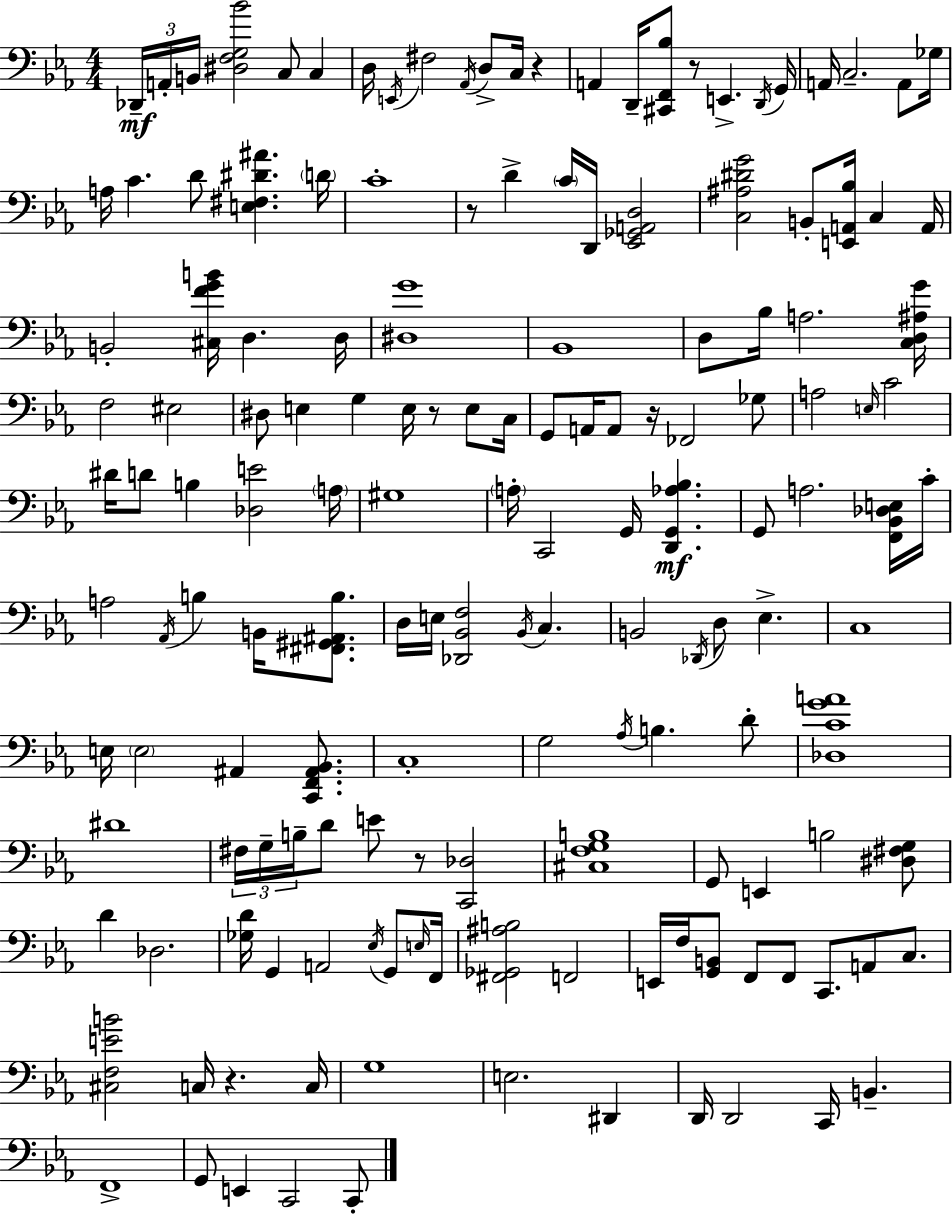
X:1
T:
M:4/4
L:1/8
K:Eb clef=bass
(3!mf!!tenuto!_D,,/2 .=A,,/2 =B,,/2 [^D,F,G,_B]4 C, C,2 | D,/2 {/=E,,/2} ^F,4 {/A,,/2} !accent!D, C,/2 z2 | =A,,2 !tenuto!D,,/2 [^C,,F,,B,] z !accent!=E,,3 {/D,,/2} G,,/2 | =A,,/2 !tenuto!C,6 =A,, _G,/2 |
=A,/2 C3 D [=E,^F,^D^A]3 =D/2 | .C8 | z !accent!D2 C/2 D,,/2 [E,,_G,,=A,,D,]4 | [C,^A,^DG]4 .=B,, [=E,,=A,,_B,]/2 C,2 =A,,/2 |
.=B,,4 [^C,FG=B]/2 D,3 D,/2 | [^D,G]8 | B,,8 | D, B,/2 =A,6 [C,D,^A,G]/2 |
F,4 ^E,4 | ^D, =E,2 G,2 =E,/2 z =E, C,/2 | G,, =A,,/2 =A,, z/2 _F,,4 _G, | =A,4 {=E,/2} C4 |
^D/2 =D =B,2 [_D,=E]4 =A,/2 | ^G,8 | .=A,/2 C,,4 G,,/2 !mf![D,,G,,_A,B,]3 | G,, =A,6 [F,,B,,_D,=E,]/2 .C/2 |
=A,4 {/_A,,/2} =B,2 =B,,/2 [^F,,^G,,^A,,=B,]3/2 | D,/2 =E,/2 [_D,,B,,F,]4 {/B,,/2} C,3 | =B,,4 {/_D,,/2} =D, !accent!E,3 | C,8 |
=E,/2 =E,4 ^A,,2 [C,,F,,^A,,B,,]3/2 | .C,8 | G,4 {/A,/2} =B,3 .D | [_D,CG=A]8 |
^D8 | (3^F,/2 !tenuto!G,/2 !tenuto!=B,/2 D =E z [C,,_D,]4 | [^C,F,G,=B,]8 | G,, =E,,2 =B,4 [^D,^F,G,] |
D2 _D,6 | [_G,D]/2 =G,,2 =A,,4 {/E,/2} =G,, {=E,/2} F,,/2 | [^F,,_G,,^A,=B,]4 =F,,4 | =E,,/2 F,/2 [G,,=B,,] F,, F,, C,,3/2 =A,, C,3/2 |
[^C,F,=E=B]4 =C,/2 z3 =C,/2 | G,8 | =E,6 ^D,,2 | D,,/2 D,,4 C,,/2 !tenuto!=B,,3 |
!accent!F,,8 | G,, =E,,2 C,,4 .C,, |]